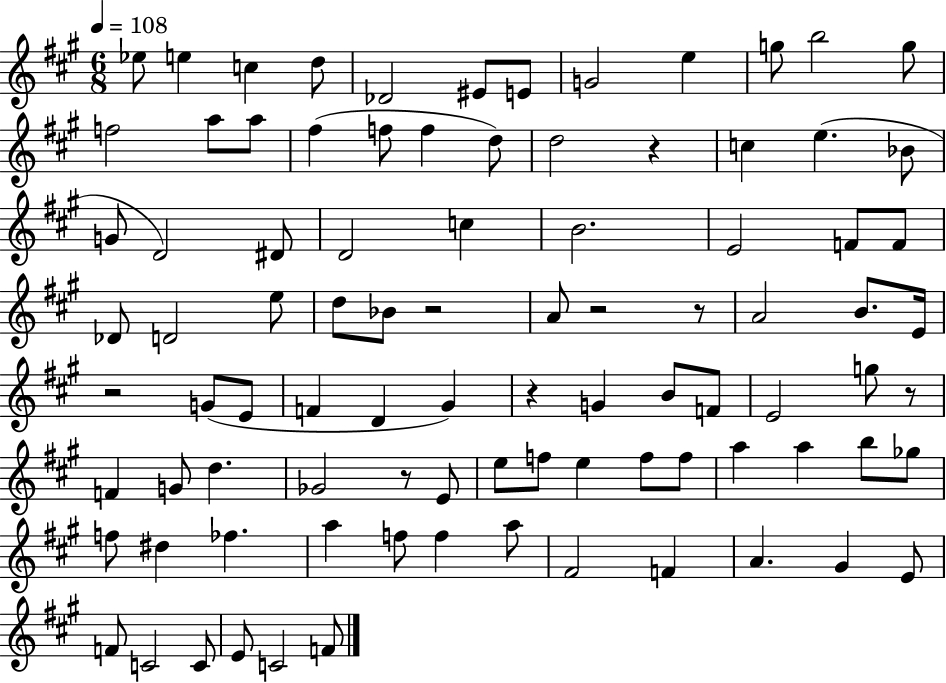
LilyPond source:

{
  \clef treble
  \numericTimeSignature
  \time 6/8
  \key a \major
  \tempo 4 = 108
  ees''8 e''4 c''4 d''8 | des'2 eis'8 e'8 | g'2 e''4 | g''8 b''2 g''8 | \break f''2 a''8 a''8 | fis''4( f''8 f''4 d''8) | d''2 r4 | c''4 e''4.( bes'8 | \break g'8 d'2) dis'8 | d'2 c''4 | b'2. | e'2 f'8 f'8 | \break des'8 d'2 e''8 | d''8 bes'8 r2 | a'8 r2 r8 | a'2 b'8. e'16 | \break r2 g'8( e'8 | f'4 d'4 gis'4) | r4 g'4 b'8 f'8 | e'2 g''8 r8 | \break f'4 g'8 d''4. | ges'2 r8 e'8 | e''8 f''8 e''4 f''8 f''8 | a''4 a''4 b''8 ges''8 | \break f''8 dis''4 fes''4. | a''4 f''8 f''4 a''8 | fis'2 f'4 | a'4. gis'4 e'8 | \break f'8 c'2 c'8 | e'8 c'2 f'8 | \bar "|."
}